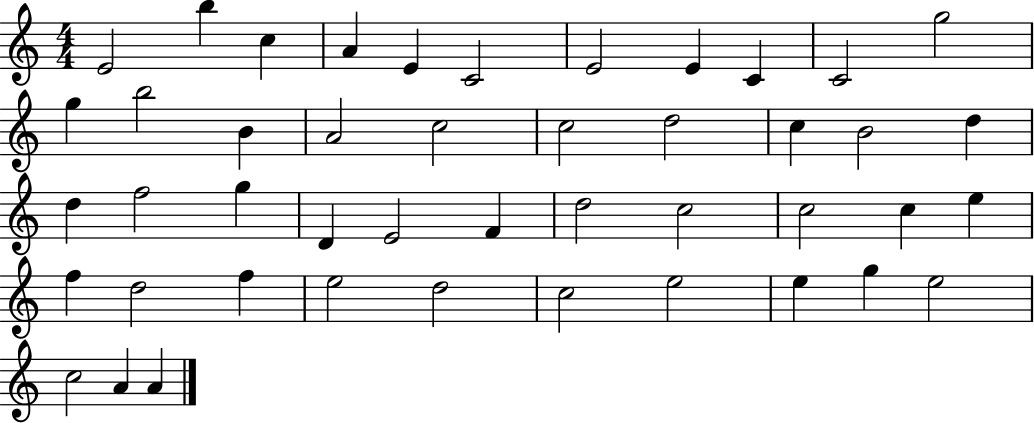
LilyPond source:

{
  \clef treble
  \numericTimeSignature
  \time 4/4
  \key c \major
  e'2 b''4 c''4 | a'4 e'4 c'2 | e'2 e'4 c'4 | c'2 g''2 | \break g''4 b''2 b'4 | a'2 c''2 | c''2 d''2 | c''4 b'2 d''4 | \break d''4 f''2 g''4 | d'4 e'2 f'4 | d''2 c''2 | c''2 c''4 e''4 | \break f''4 d''2 f''4 | e''2 d''2 | c''2 e''2 | e''4 g''4 e''2 | \break c''2 a'4 a'4 | \bar "|."
}